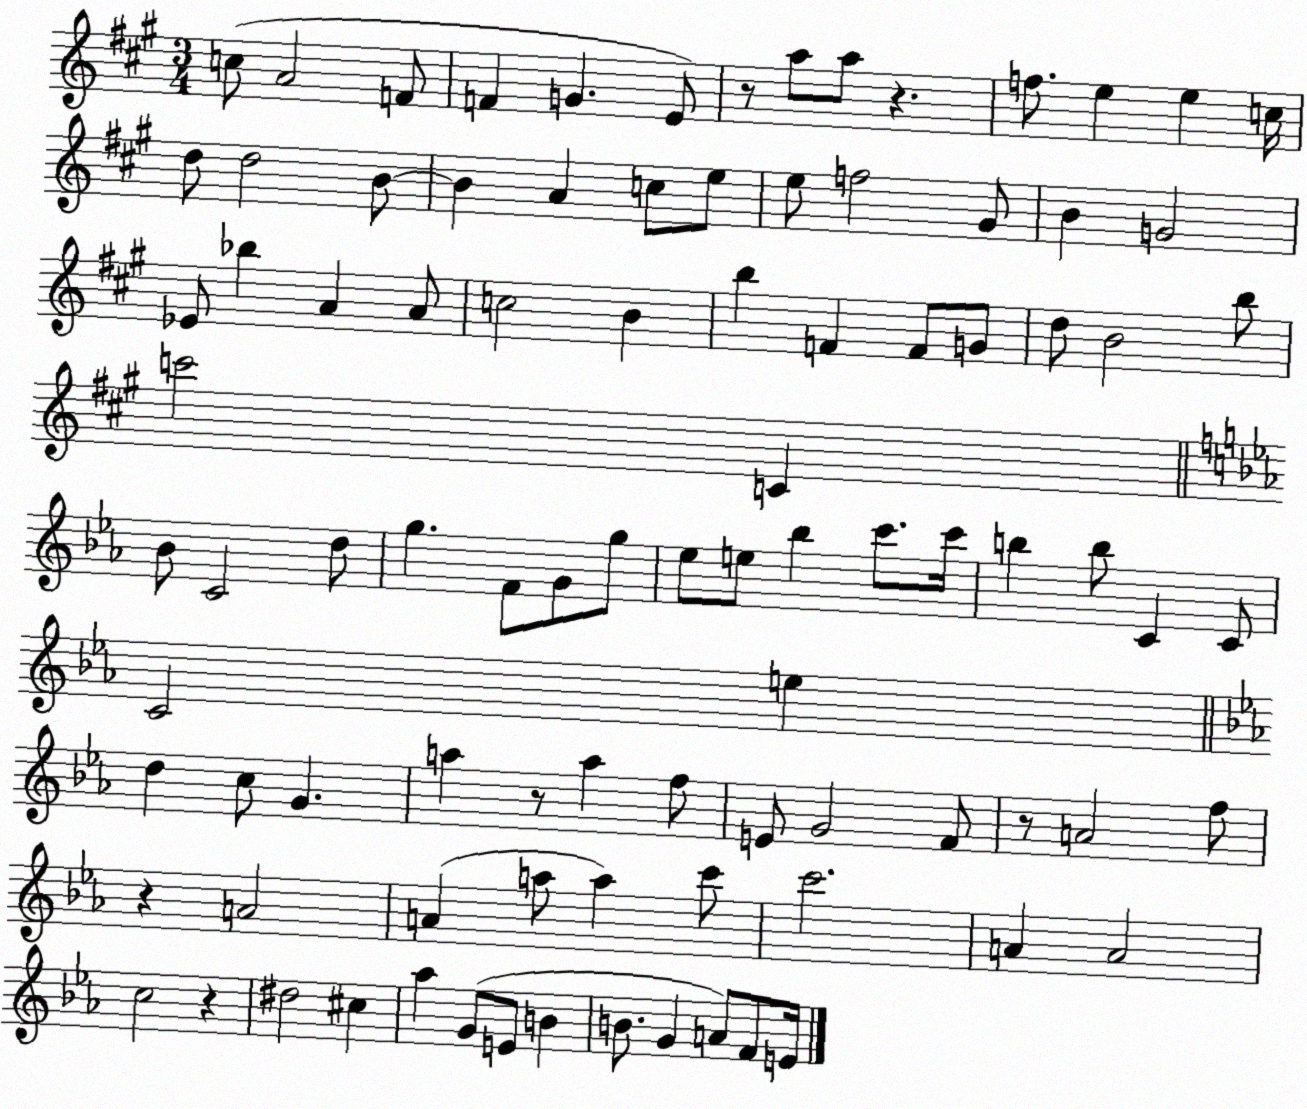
X:1
T:
M:3/4
L:1/8
K:A
(=c A4 =F | =F2 =G3 E) | z a a z3 | =f3/2 e2 e2 =c/2 |
d d4 B- | B2 A2 =c e | e =f4 G | B2 =G4 |
_E _b2 A2 A | =c4 B2 | b2 =F2 =F =G | d B4 b |
=c'4 =C2 ||
K:Cm
B C4 d | g3 F G g | e =e b2 c'3/2 c'/2 | =b2 =b C2 C |
C4 =e2 ||
K:Cm
d2 c G3 | =a2 z =a2 f | =E G4 F | z =A4 f |
z2 =A4 | (=A2 =a =a2) c' | c'6 | =A2 =A4 |
c4 z2 | ^d4 ^c2 | a2 (G =E =B2 | =B3/2 G2 =A) F =E/2 |]